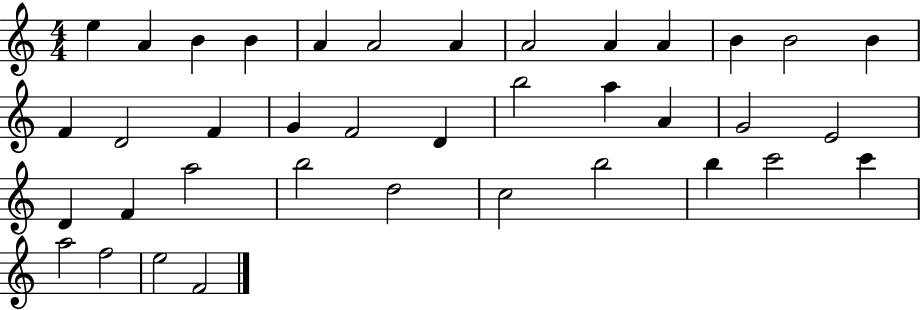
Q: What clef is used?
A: treble